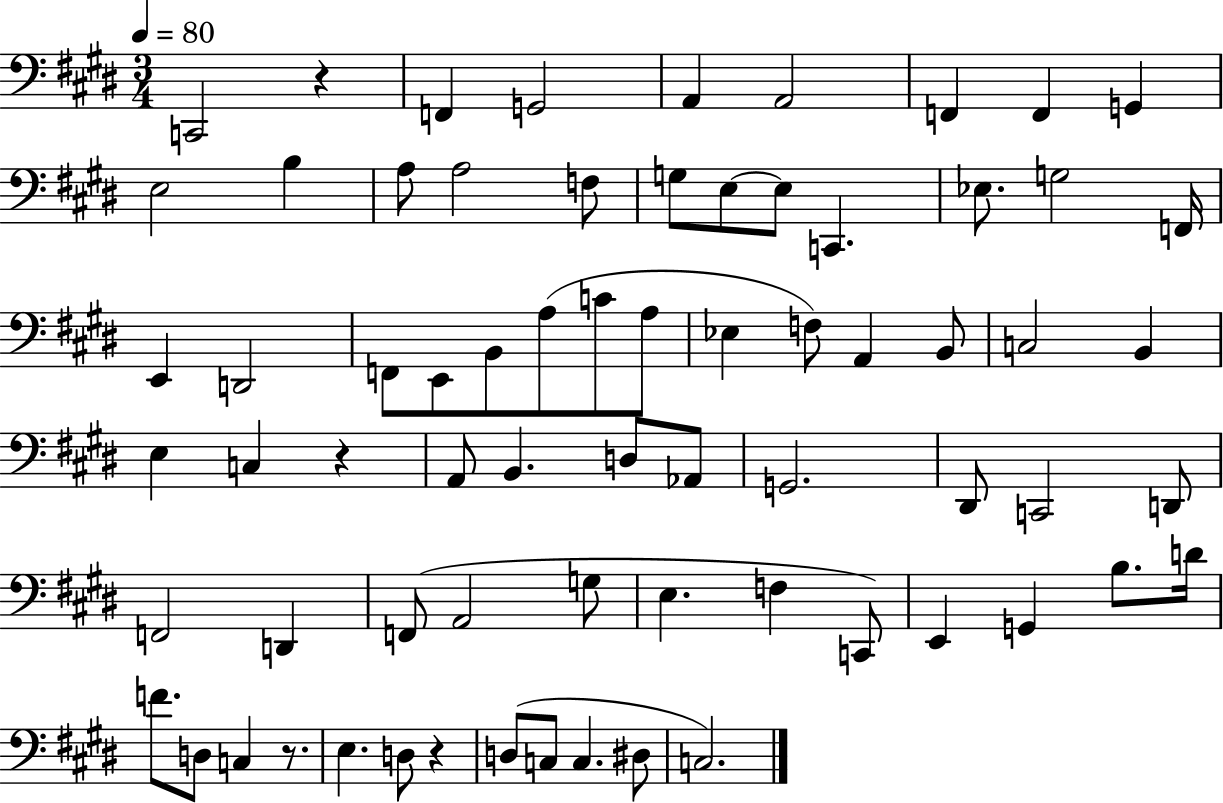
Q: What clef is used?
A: bass